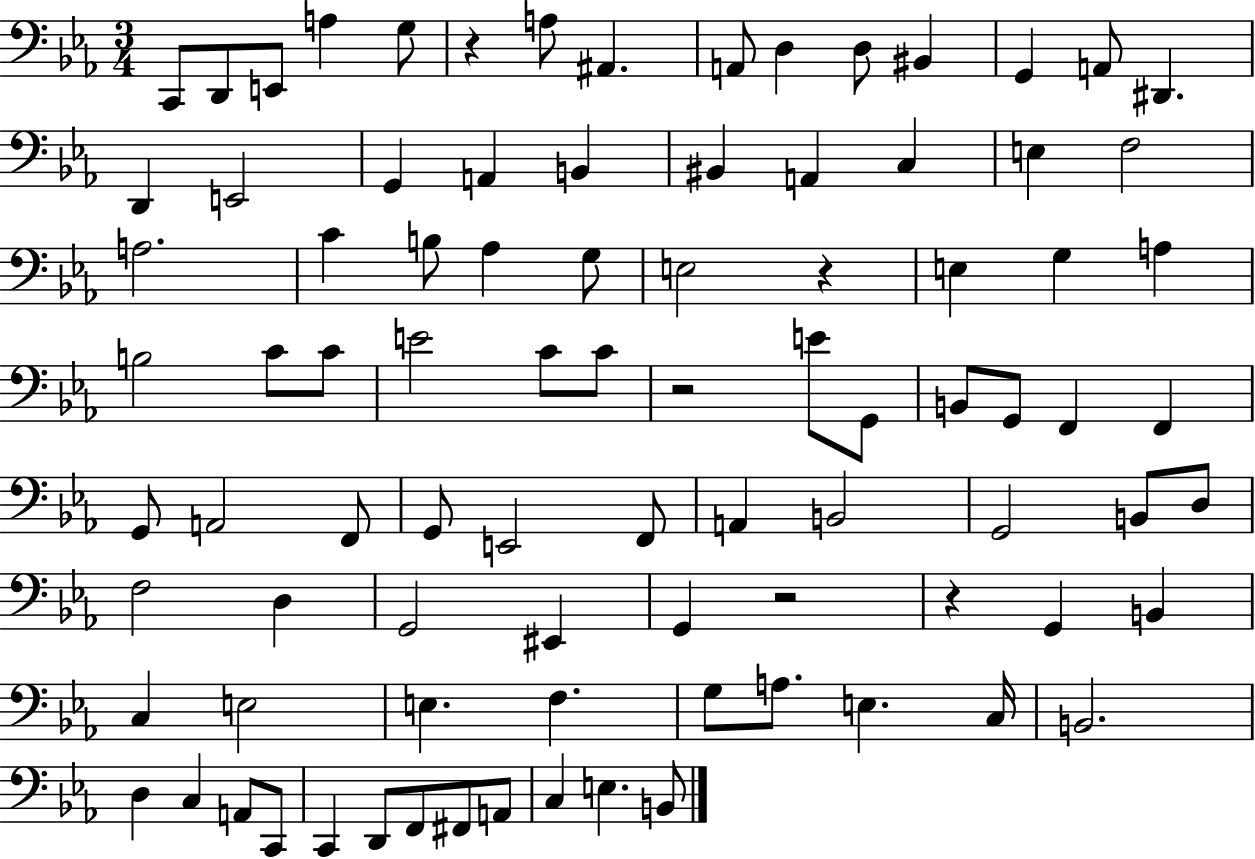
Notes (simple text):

C2/e D2/e E2/e A3/q G3/e R/q A3/e A#2/q. A2/e D3/q D3/e B#2/q G2/q A2/e D#2/q. D2/q E2/h G2/q A2/q B2/q B#2/q A2/q C3/q E3/q F3/h A3/h. C4/q B3/e Ab3/q G3/e E3/h R/q E3/q G3/q A3/q B3/h C4/e C4/e E4/h C4/e C4/e R/h E4/e G2/e B2/e G2/e F2/q F2/q G2/e A2/h F2/e G2/e E2/h F2/e A2/q B2/h G2/h B2/e D3/e F3/h D3/q G2/h E#2/q G2/q R/h R/q G2/q B2/q C3/q E3/h E3/q. F3/q. G3/e A3/e. E3/q. C3/s B2/h. D3/q C3/q A2/e C2/e C2/q D2/e F2/e F#2/e A2/e C3/q E3/q. B2/e